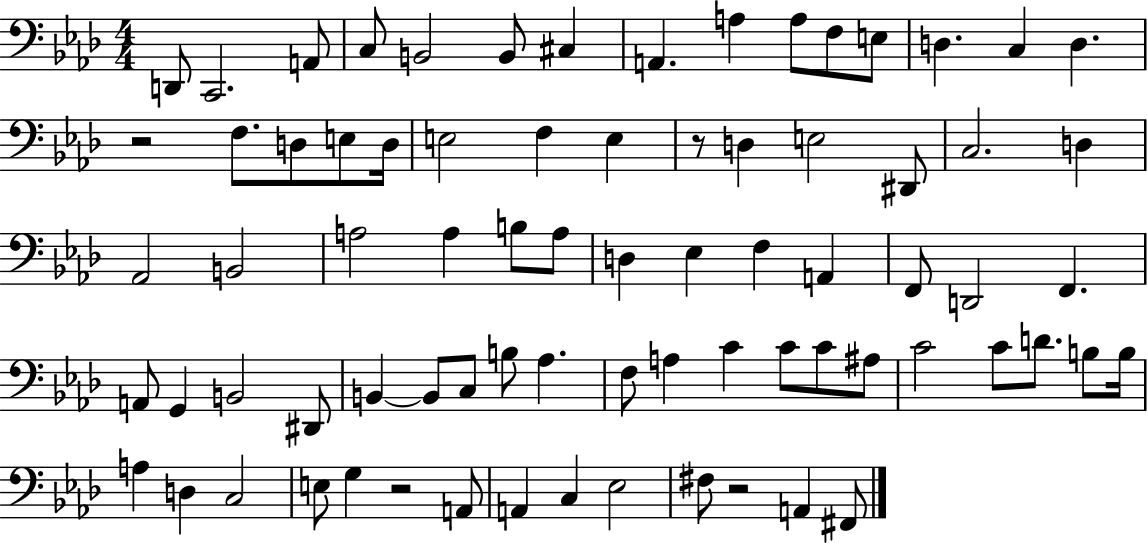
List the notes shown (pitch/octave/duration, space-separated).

D2/e C2/h. A2/e C3/e B2/h B2/e C#3/q A2/q. A3/q A3/e F3/e E3/e D3/q. C3/q D3/q. R/h F3/e. D3/e E3/e D3/s E3/h F3/q E3/q R/e D3/q E3/h D#2/e C3/h. D3/q Ab2/h B2/h A3/h A3/q B3/e A3/e D3/q Eb3/q F3/q A2/q F2/e D2/h F2/q. A2/e G2/q B2/h D#2/e B2/q B2/e C3/e B3/e Ab3/q. F3/e A3/q C4/q C4/e C4/e A#3/e C4/h C4/e D4/e. B3/e B3/s A3/q D3/q C3/h E3/e G3/q R/h A2/e A2/q C3/q Eb3/h F#3/e R/h A2/q F#2/e